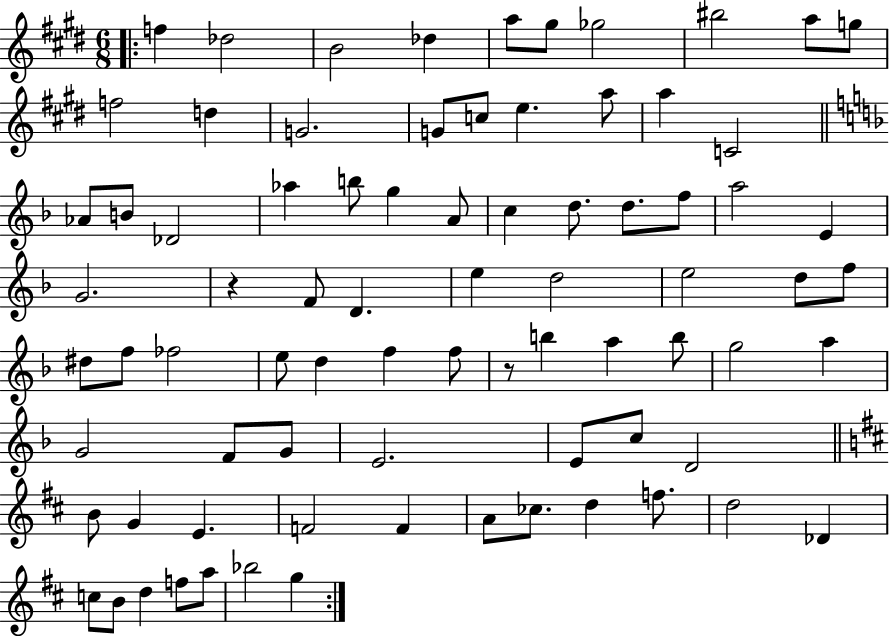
F5/q Db5/h B4/h Db5/q A5/e G#5/e Gb5/h B#5/h A5/e G5/e F5/h D5/q G4/h. G4/e C5/e E5/q. A5/e A5/q C4/h Ab4/e B4/e Db4/h Ab5/q B5/e G5/q A4/e C5/q D5/e. D5/e. F5/e A5/h E4/q G4/h. R/q F4/e D4/q. E5/q D5/h E5/h D5/e F5/e D#5/e F5/e Fb5/h E5/e D5/q F5/q F5/e R/e B5/q A5/q B5/e G5/h A5/q G4/h F4/e G4/e E4/h. E4/e C5/e D4/h B4/e G4/q E4/q. F4/h F4/q A4/e Cb5/e. D5/q F5/e. D5/h Db4/q C5/e B4/e D5/q F5/e A5/e Bb5/h G5/q